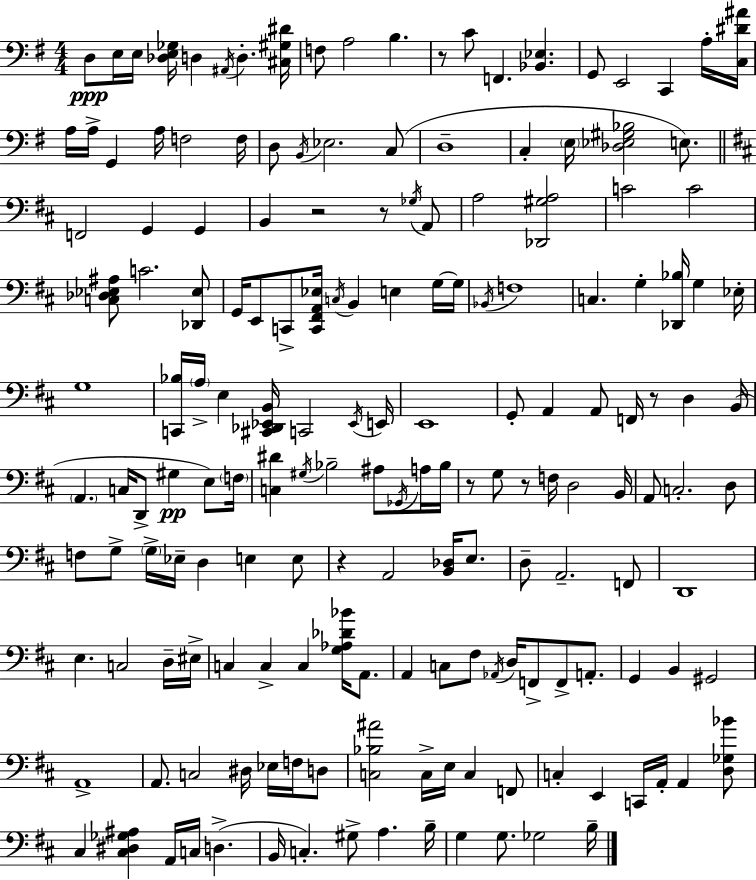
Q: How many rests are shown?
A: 7